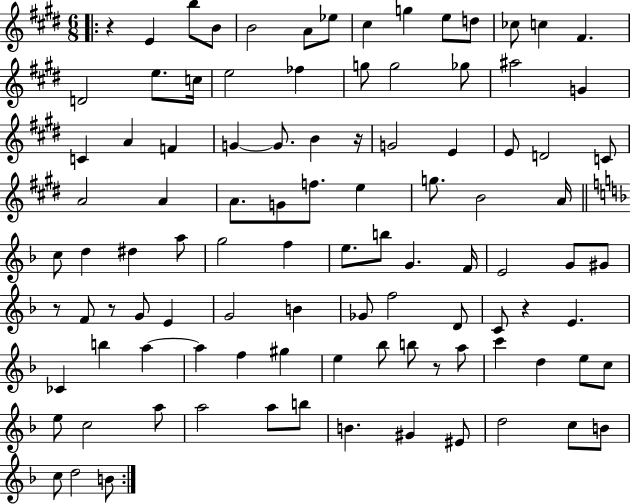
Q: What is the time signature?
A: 6/8